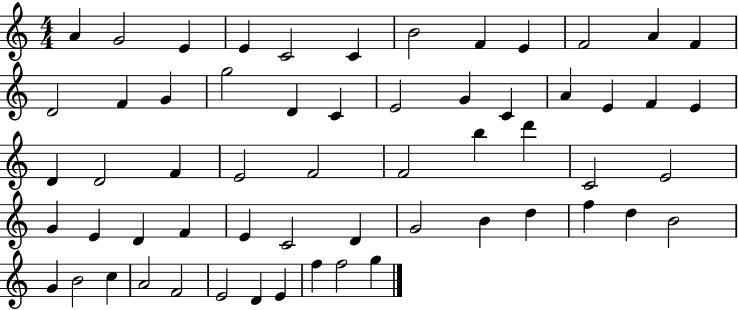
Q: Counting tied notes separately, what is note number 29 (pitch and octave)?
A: E4